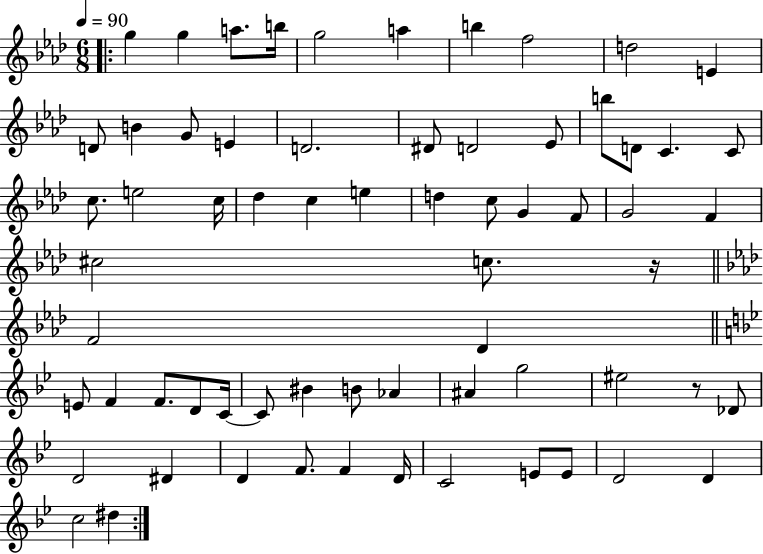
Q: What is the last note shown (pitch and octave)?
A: D#5